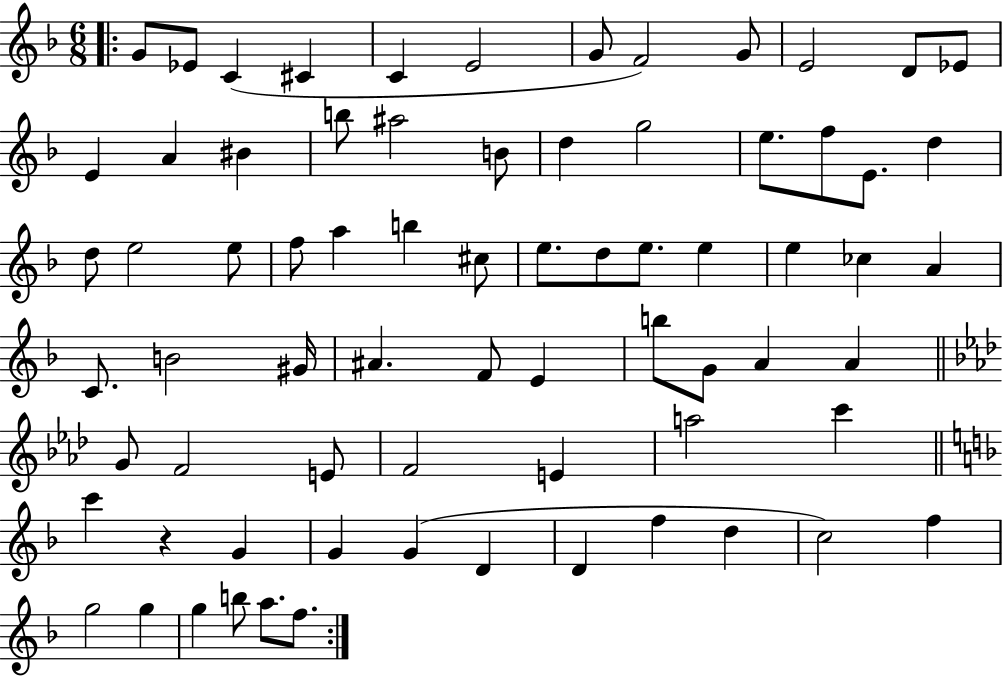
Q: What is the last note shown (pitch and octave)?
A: F5